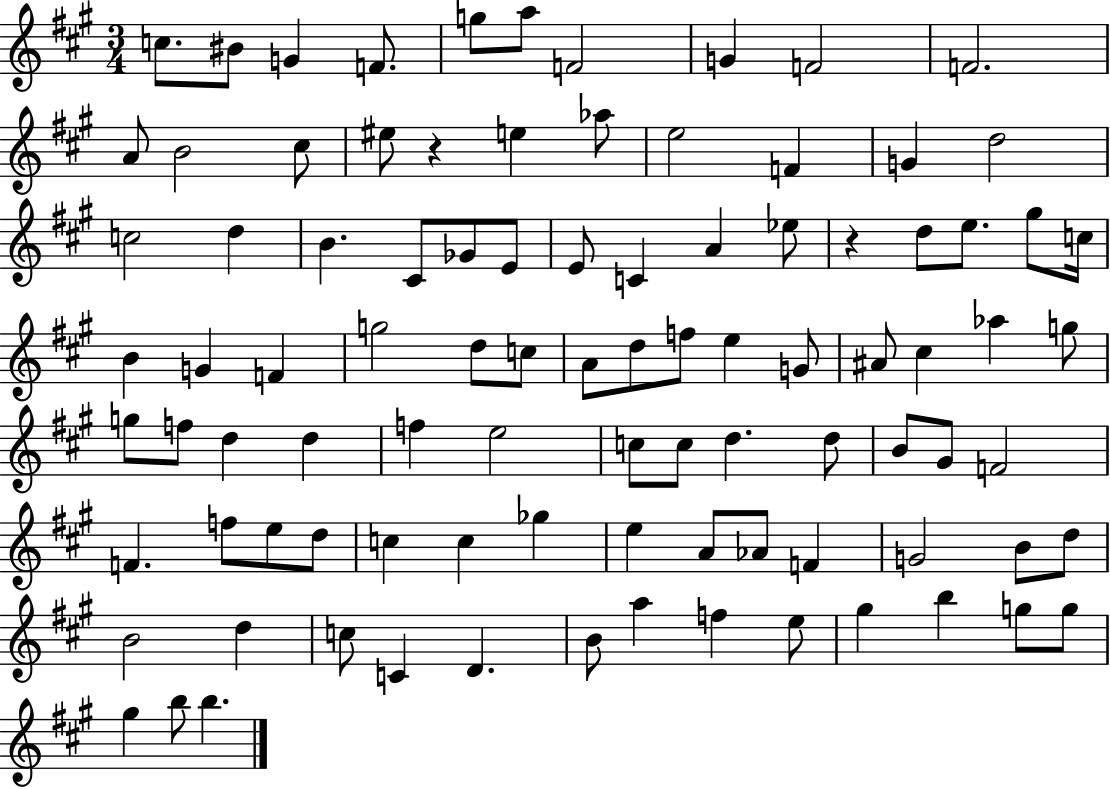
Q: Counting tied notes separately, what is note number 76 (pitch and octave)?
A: D5